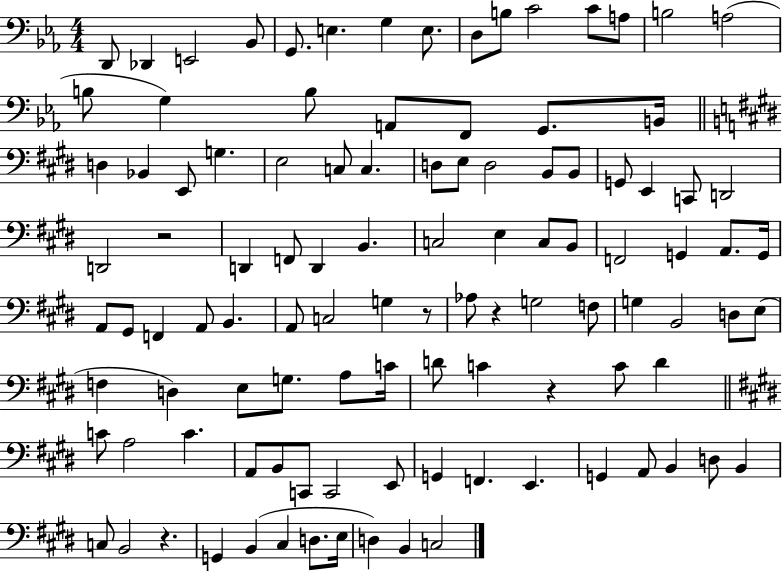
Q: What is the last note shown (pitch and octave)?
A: C3